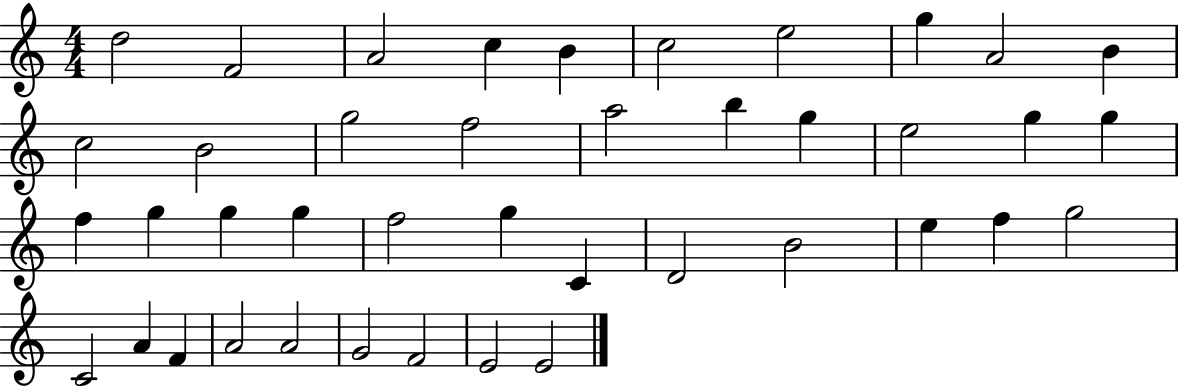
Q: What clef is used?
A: treble